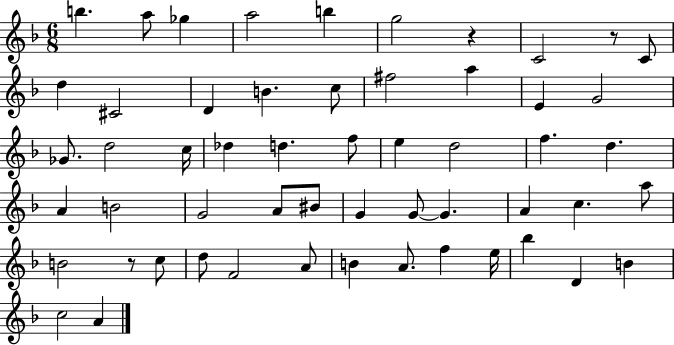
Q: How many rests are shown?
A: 3